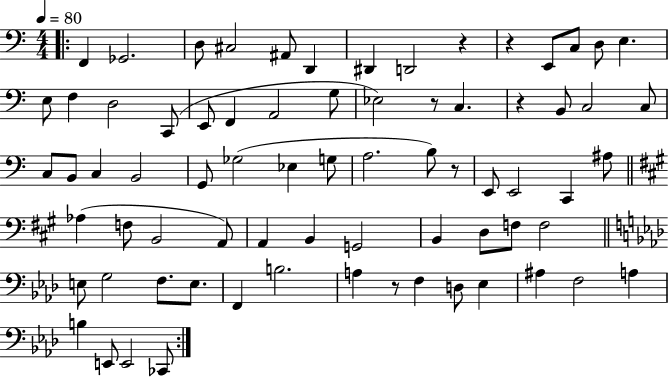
X:1
T:
M:4/4
L:1/8
Q:1/4=80
K:C clef=bass
|: F,,2 _G,,6 | D, ^C,4 ^A,, D,,2 | ^D,,2 =D,,4 z2 | z2 E,, C, D, E,3 |
E, F,2 D,4 (C,, | E,, F,,2 A,,4 G, | _E,4) z C,3 | z2 B,, C,4 C, |
C, B,, C,2 B,,4 | G,, (_G,4 _E,2 =G, | A,6 B,) z | E,, E,,4 C,,2 ^A, ||
K:A clef=bass
(_A,2 =F, B,,4 =A,,) | A,,2 B,,2 =G,,4 | B,,2 D, =F, =F,4 ||
K:Fm clef=bass
=E, G,4 F,3/2 =E,3/2 | F,,2 =B,6 | =A,2 z F,2 =D, E,2 | ^A,2 F,4 =A,2 |
=B,2 =E,, =E,,4 _C,, :|